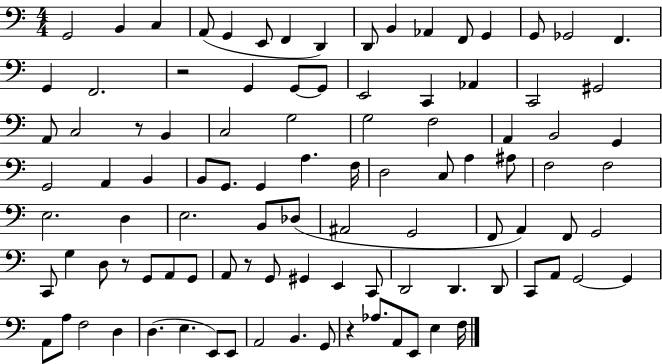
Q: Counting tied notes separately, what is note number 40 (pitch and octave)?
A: B2